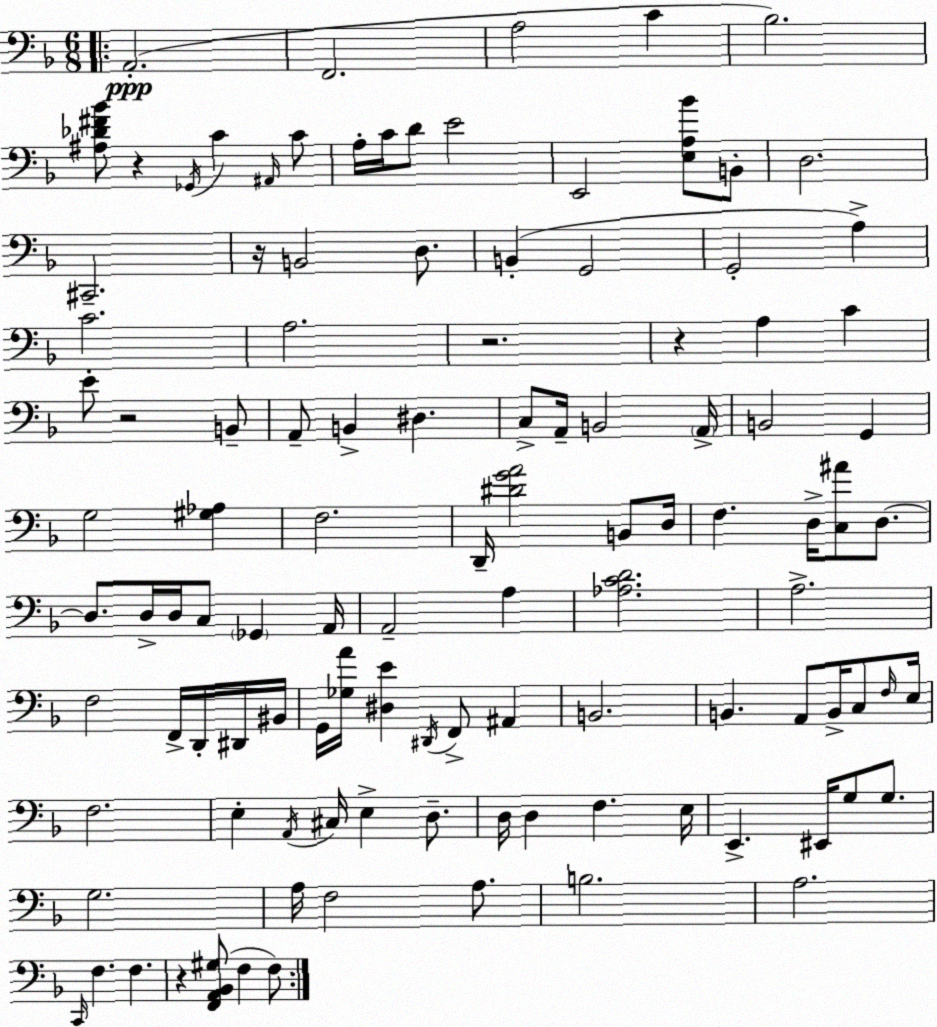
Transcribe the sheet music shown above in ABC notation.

X:1
T:
M:6/8
L:1/8
K:Dm clef=bass
|: (!ppp!.A,,6 | F,,6 | A,4 C2 | B,6) |
[^A,_D^FB] z2 {/_G,,/2} C2 {^A,,/2} C | .A,/2 C/2 D E4 | E,,4 [E,A,B] .=B,, | D,6 |
!tenuto!^C,,6 | z/2 =B,,4 D,3/2 | (.=B,,2 G,,4 | .G,,4 !accent!A,2) |
C6 | A,6 | z6 | z2 A,2 C2 |
.E z4 !tenuto!=B,, | !tenuto!A,, !accent!=B,,2 ^D,3 | !accent!C, !tenuto!A,,/2 =B,,4 !accent!A,,/2 | =B,,4 G,,2 |
G,4 [^G,_A,]2 | F,6 | !tenuto!D,,/2 [^DGA]4 =B,, =D,/2 | F,3 !accent!D,/2 [C,^A] D,3/2- |
D,3/2 !accent!D,/2 D,/2 C, _G,,2 A,,/2 | !tenuto!A,,4 A,2 | [_A,CD]6 | !accent!A,6 |
F,4 !accent!F,,/2 .D,,/2 ^D,,/2 ^B,,/2 | G,,/2 [_G,A]/2 [^D,E]2 {/^D,,/2} !accent!F,, ^A,,2 | =B,,6 | =B,,3 A,, !accent!=B,,/2 C, {F,/2} E,/2 |
F,6 | .E,2 {/A,,/2} ^C,/2 !accent!E,2 !tenuto!D,3/2 | D,/2 D,2 F,3 E,/2 | !accent!E,,3 ^E,,/2 G, G,3/2 |
G,6 | A,/2 F,4 A,3/2 | =B,6 | A,6 |
{C,,/2} F,3 F,3 | z2 ([F,,A,,B,,^G,] F,2 F,) :|